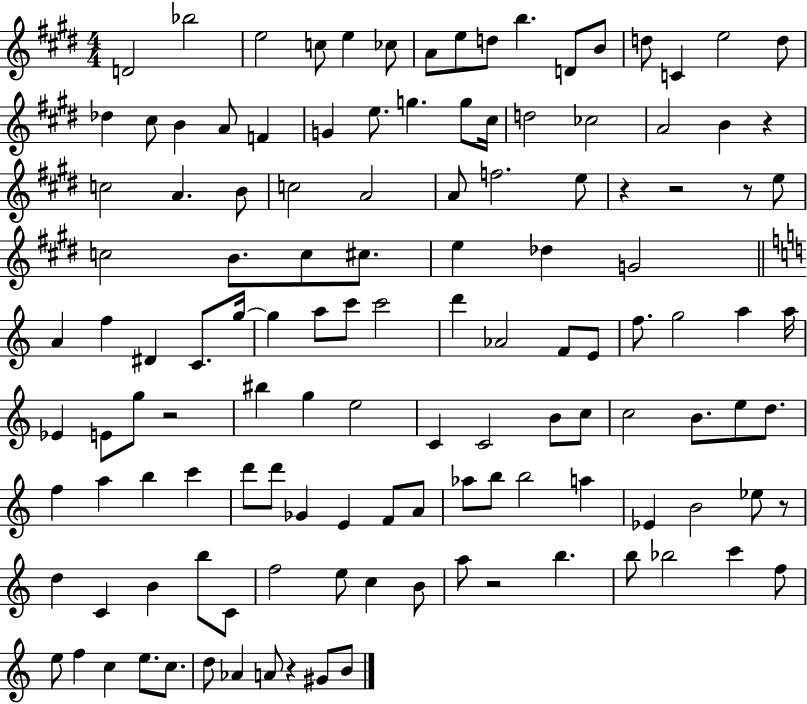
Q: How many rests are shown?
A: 8